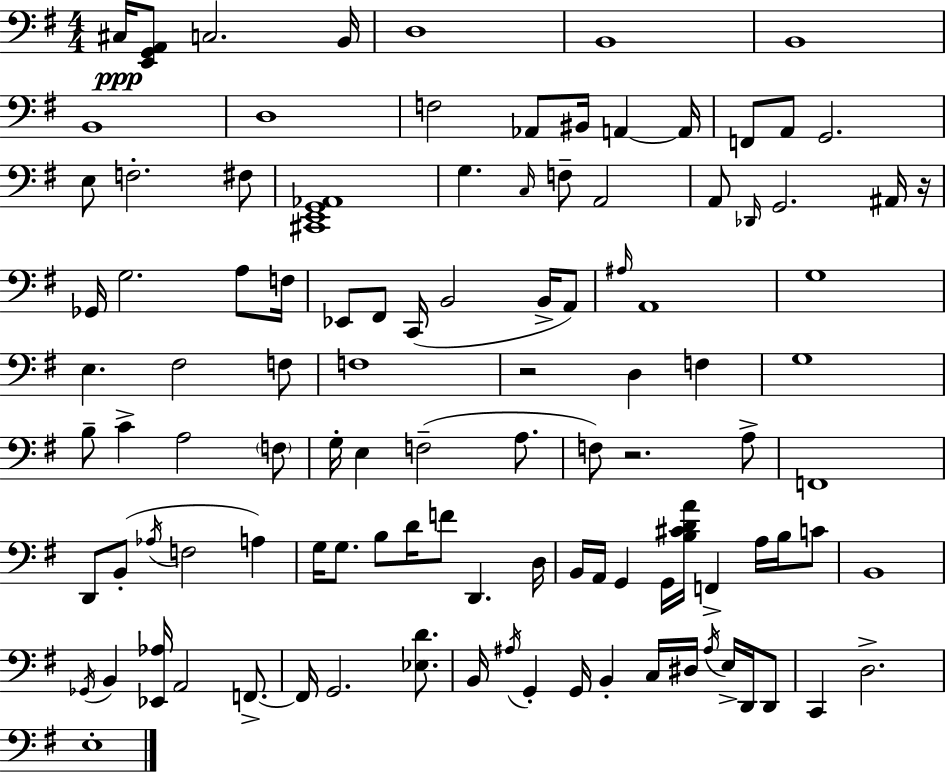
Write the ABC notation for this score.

X:1
T:
M:4/4
L:1/8
K:G clef=bass
!ppp!^C,/2 [E,,G,,A,,] =C,6 B,,/2 | D,8 | B,,8 | B,,8 |
B,,8 | D,8 | =F,4 _A,, ^B,,/2 =A,,2- =A,,/2 | =F,, A,, G,,6 |
E, .=F,6 ^F, | [^C,,E,,G,,_A,,]8 | G,3 {C,/2} !tenuto!=F, A,,4 | A,, {_D,,/2} G,,6 ^A,,/2 z/2 |
_G,,/2 =G,6 A, =F,/2 | _E,, F,, (C,,/2 B,,4 !accent!B,,/2 A,,) | {^A,/2} =A,,8 | G,8 |
E,3 F,4 =F, | =F,8 | z4 D,2 =F,2 | G,8 |
!tenuto!B, !accent!C2 A,4 =F, | .G,/2 E,2 (!tenuto!=F,4 A,3/2 | =F,) z6 !accent!A, | =F,,8 |
D,, (.B,, {/_A,/2} =F,4 =A,2) | G,/2 G,3/2 B, D/2 =F D,,3 D,/2 | B,,/2 A,,/2 G,,2 G,,/2 [B,^CDA]/2 !accent!=F,,2 A,/2 B,/2 =C | B,,8 |
{/_G,,/2} B,,2 [_E,,_A,]/2 =A,,4 !accent!=F,,3/2- | =F,,/2 G,,6 [_E,D]3/2 | B,,/2 {/^A,/2} .G,,2 G,,/2 .B,,2 C,/2 ^D,/2 {/^A,/2} !accent!E,/2 =D,,/2 =D,, | C,,2 !accent!D,6 |
.E,8 |]